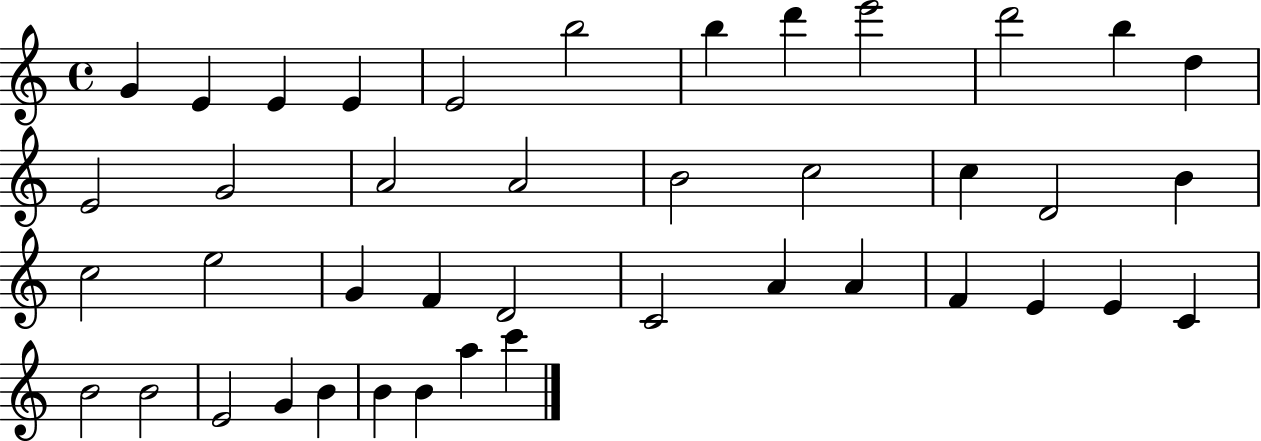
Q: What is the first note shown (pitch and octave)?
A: G4